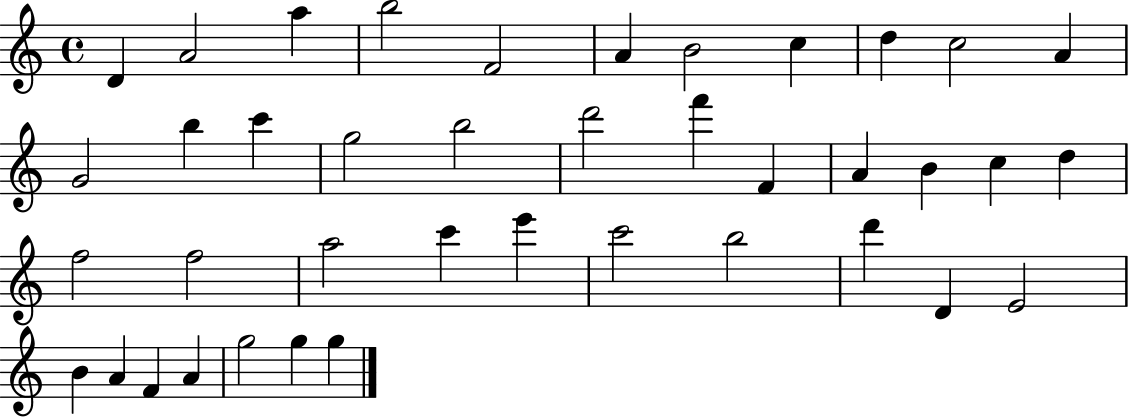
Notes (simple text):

D4/q A4/h A5/q B5/h F4/h A4/q B4/h C5/q D5/q C5/h A4/q G4/h B5/q C6/q G5/h B5/h D6/h F6/q F4/q A4/q B4/q C5/q D5/q F5/h F5/h A5/h C6/q E6/q C6/h B5/h D6/q D4/q E4/h B4/q A4/q F4/q A4/q G5/h G5/q G5/q